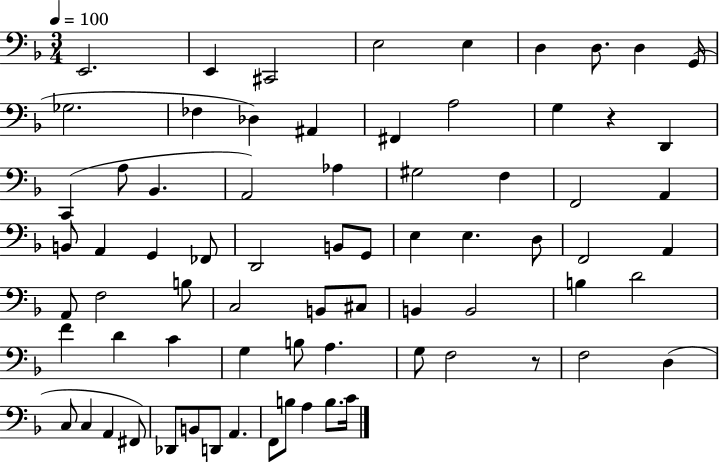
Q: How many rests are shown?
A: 2